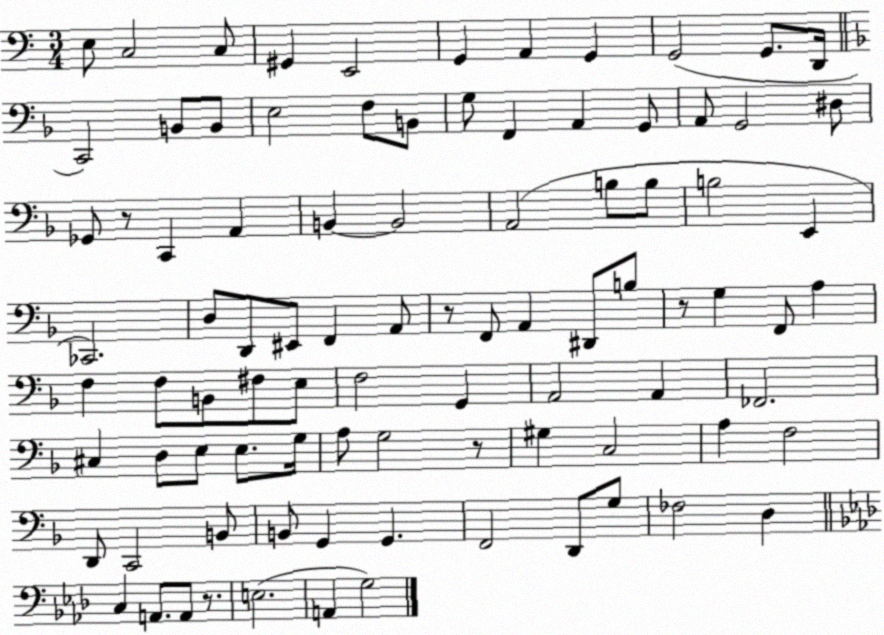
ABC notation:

X:1
T:
M:3/4
L:1/8
K:C clef=bass
E, C,4 C, | ^G,,2 E,,4 | G,,2 A,,2 G,,2 | (G,,4 G,,3/2 D,,/2 ||
K:F clef=bass
C,,4) =B,, =B,, | E,4 F, =B,, | G, F,,2 A,,2 G,, | A,, G,,4 ^D, |
_G,, z C,,2 A,,2 | =B,,2- =B,,4 | (A,,4 =B, =B, | =B,4 E,,2 |
_C,,6) | D, D,, ^E,, F,,2 A,, | z F,, A,,2 ^D,, =B, | z G,2 F,, A,2 |
F,2 F, =B,, ^F, E, | F,4 G,,2 | A,,4 A,,2 | _F,,6 |
^C,2 D, E, E,3/2 G,/2 | A, G,4 z | ^G,2 C,4 | A,2 F,4 |
D,, C,,4 =B,, | =B,, G,,2 G,,3 | F,,4 D,, G, | _F,4 D,2 ||
K:Fm clef=bass
C,2 =A,,3/2 =A,, z3/2 | (=E,6 | =A,,2 G,4) |]